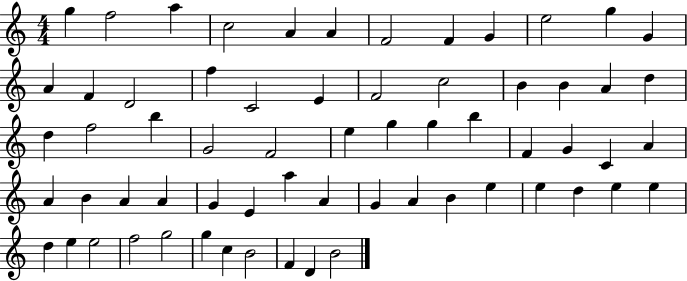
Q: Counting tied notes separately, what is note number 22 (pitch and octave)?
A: B4